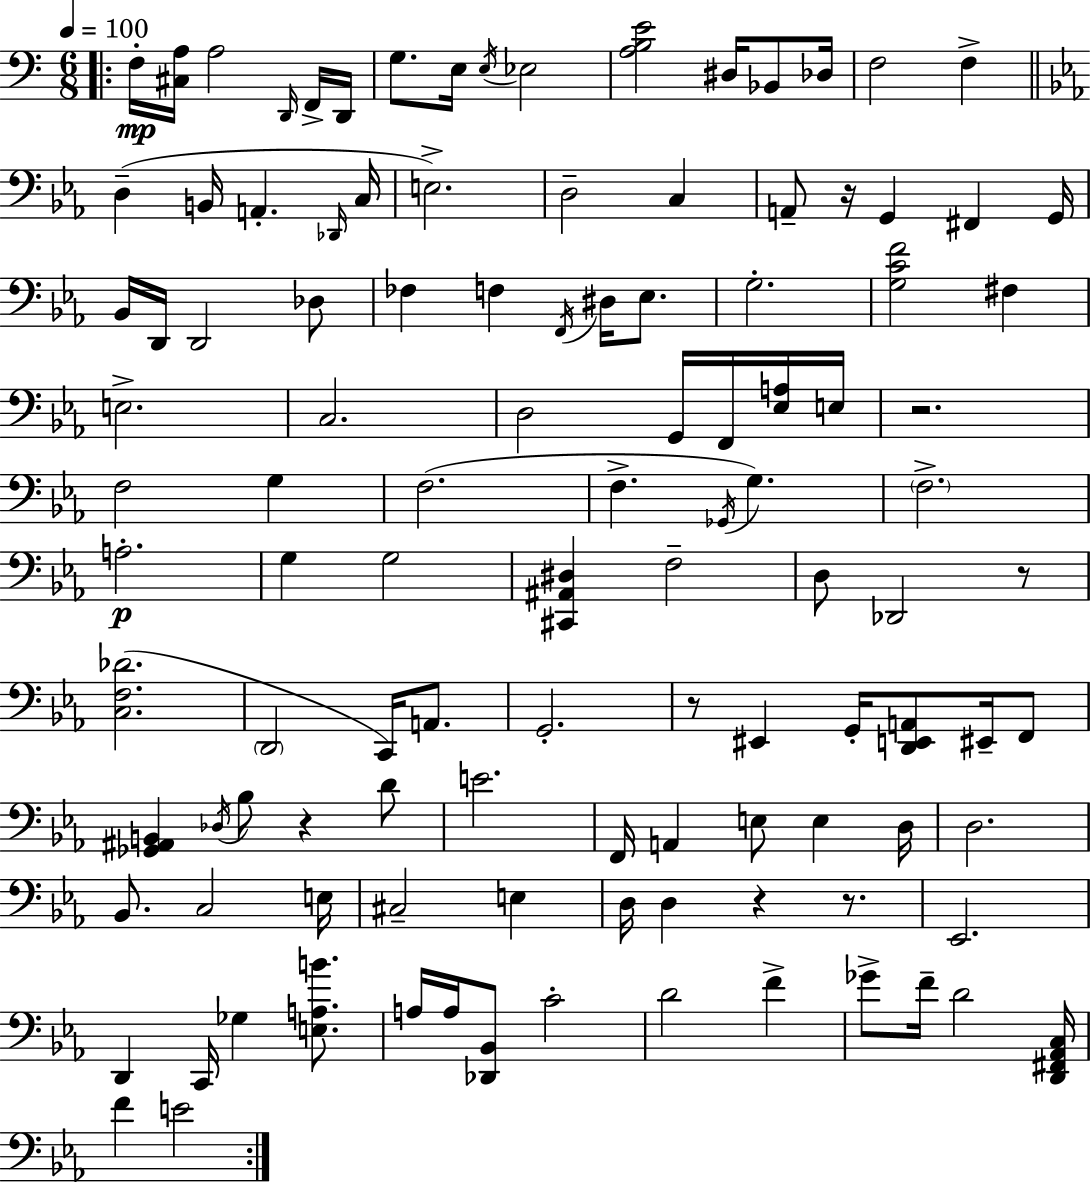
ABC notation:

X:1
T:
M:6/8
L:1/8
Q:1/4=100
K:C clef=bass
|: !mp!.F,/2 [^C,A,]/2 A,4 {D,,/2} !accent!F,,/2 D,,/2 | G,3/2 E,/2 {/E,/2} _E,4 | [A,B,E]4 ^D,/2 _B,, _D,/2 | F,4 !accent!F,2 ||
K:Eb clef=bass
(!tenuto!D,2 =B,,/2 .=A,,3 {_D,,/2} C,/2 | !accent!=E,6) | !tenuto!D,4 C,2 | !tenuto!=A,, z/2 G,,2 ^F,,2 G,,/2 |
B,,/2 D,,/2 D,,4 _D, | _F,2 =F,2 {/=F,,/2} ^D,/2 E,3/2 | .G,6 | [G,CF]4 ^F,2 |
!accent!=E,6 | C,6 | D,4 G,,/2 F,,/2 [E,=A,]/2 =E,/2 | z6 |
F,4 G,2 | (F,6 | !accent!F,3 {/_G,,/2} =G,3) | !accent!F,6 |
!p!.=A,6 | G,2 G,4 | [^C,,^A,,^D,]2 !tenuto!F,4 | D, _D,,4 z |
([C,F,_D]6 | D,,4 C,,/2) =A,,3/2 | .G,,6 | z ^E,,2 .G,,/2 [D,,=E,,=A,,] !tenuto!^E,,/2 F,, |
[_G,,^A,,=B,,]2 {/_D,/2} _B, z2 =D | =E6 | F,,/2 =A,,2 =E, =E,2 D,/2 | D,6 |
B,,3/2 C,4 =E,/2 | !tenuto!^C,4 =E,2 | D,/2 D,2 z2 z3/2 | E,,6 |
D,,2 C,,/2 _G,2 [=E,=A,=B]3/2 | =A,/2 =A,/2 [_D,,B,,] .C4 | D4 !accent!F2 | !accent!_G !tenuto!F/2 D4 [D,,^F,,A,,C,]/2 |
F2 =E4 :|